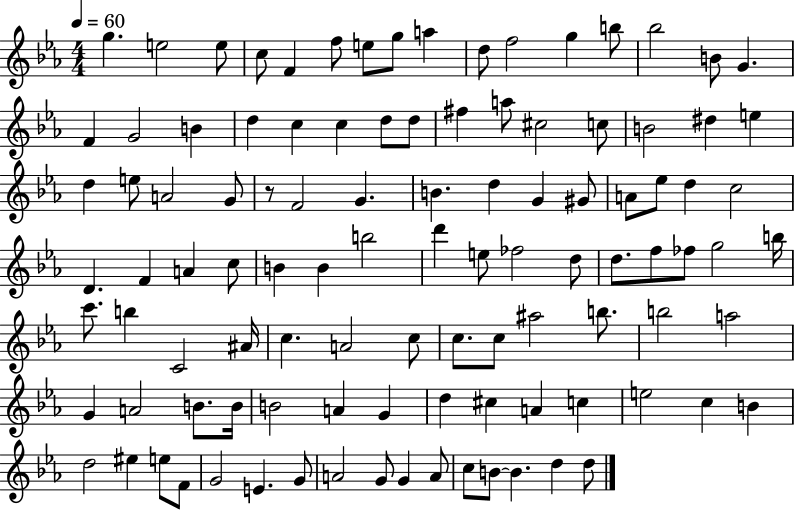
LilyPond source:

{
  \clef treble
  \numericTimeSignature
  \time 4/4
  \key ees \major
  \tempo 4 = 60
  g''4. e''2 e''8 | c''8 f'4 f''8 e''8 g''8 a''4 | d''8 f''2 g''4 b''8 | bes''2 b'8 g'4. | \break f'4 g'2 b'4 | d''4 c''4 c''4 d''8 d''8 | fis''4 a''8 cis''2 c''8 | b'2 dis''4 e''4 | \break d''4 e''8 a'2 g'8 | r8 f'2 g'4. | b'4. d''4 g'4 gis'8 | a'8 ees''8 d''4 c''2 | \break d'4. f'4 a'4 c''8 | b'4 b'4 b''2 | d'''4 e''8 fes''2 d''8 | d''8. f''8 fes''8 g''2 b''16 | \break c'''8. b''4 c'2 ais'16 | c''4. a'2 c''8 | c''8. c''8 ais''2 b''8. | b''2 a''2 | \break g'4 a'2 b'8. b'16 | b'2 a'4 g'4 | d''4 cis''4 a'4 c''4 | e''2 c''4 b'4 | \break d''2 eis''4 e''8 f'8 | g'2 e'4. g'8 | a'2 g'8 g'4 a'8 | c''8 b'8~ b'4. d''4 d''8 | \break \bar "|."
}